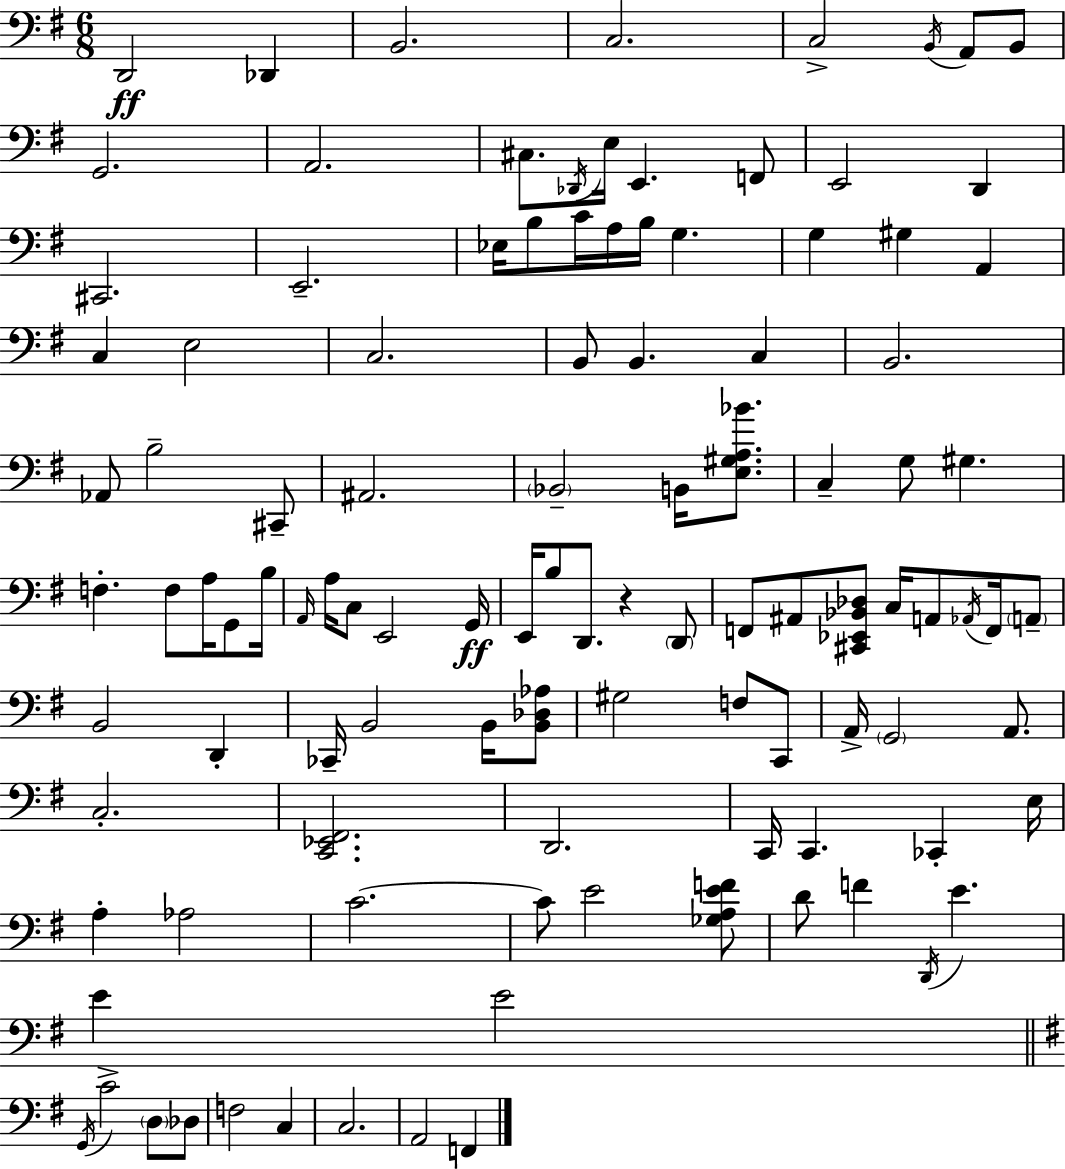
X:1
T:
M:6/8
L:1/8
K:Em clef=bass
!ff!D,,4 _D,,2 | B,,6 | C,6 | !accent!C,4 {/B,,/2} A,, B,, |
G,,6 | A,,6 | ^C,3/2 {/_D,,/2} E,/2 E,,3 =F,, | E,,4 D,,2 |
^C,,6 | !tenuto!E,,6 | _E,/2 B, C/2 A,/2 B,/2 G,3 | G,2 ^G,2 A,,2 |
C,2 E,4 | C,6 | B,, B,,3 C,2 | B,,6 |
_A,, !tenuto!B,4 !tenuto!^C,, | ^A,,6 | !tenuto!_B,,4 =B,,/2 [E,^G,A,_B]3/2 | !tenuto!C,2 G, ^G,3 |
.=F,3 =F, A,/2 G,, B,/2 | {A,,/2} A,/2 C, E,,4 !ff!G,,/2 | E,,/2 B, D,,3/2 z2 D,, | =F,, ^A,, [^C,,_E,,_B,,_D,] =C,/2 =A,, {/_A,,/2} =F,,/2 !tenuto!=A,, |
B,,4 .D,,2 | !tenuto!_C,,/2 B,,4 B,,/2 [B,,_D,_A,] | ^G,4 =F, C,, | !accent!A,,/2 G,,4 A,,3/2 |
.C,6 | [C,,_E,,F,,]6 | D,,6 | C,,/2 C,,3 ._C,,2 E,/2 |
.A,2 _A,4 | C6- | C E4 [_G,A,E=F] | D =F2 {/D,,/2} E3 |
E2 E4 ||
K:Em clef=bass
{/G,,/2} !accent!C4 D, _D, | =F,4 C,2 | C,6 | A,,4 =F,,2 |]